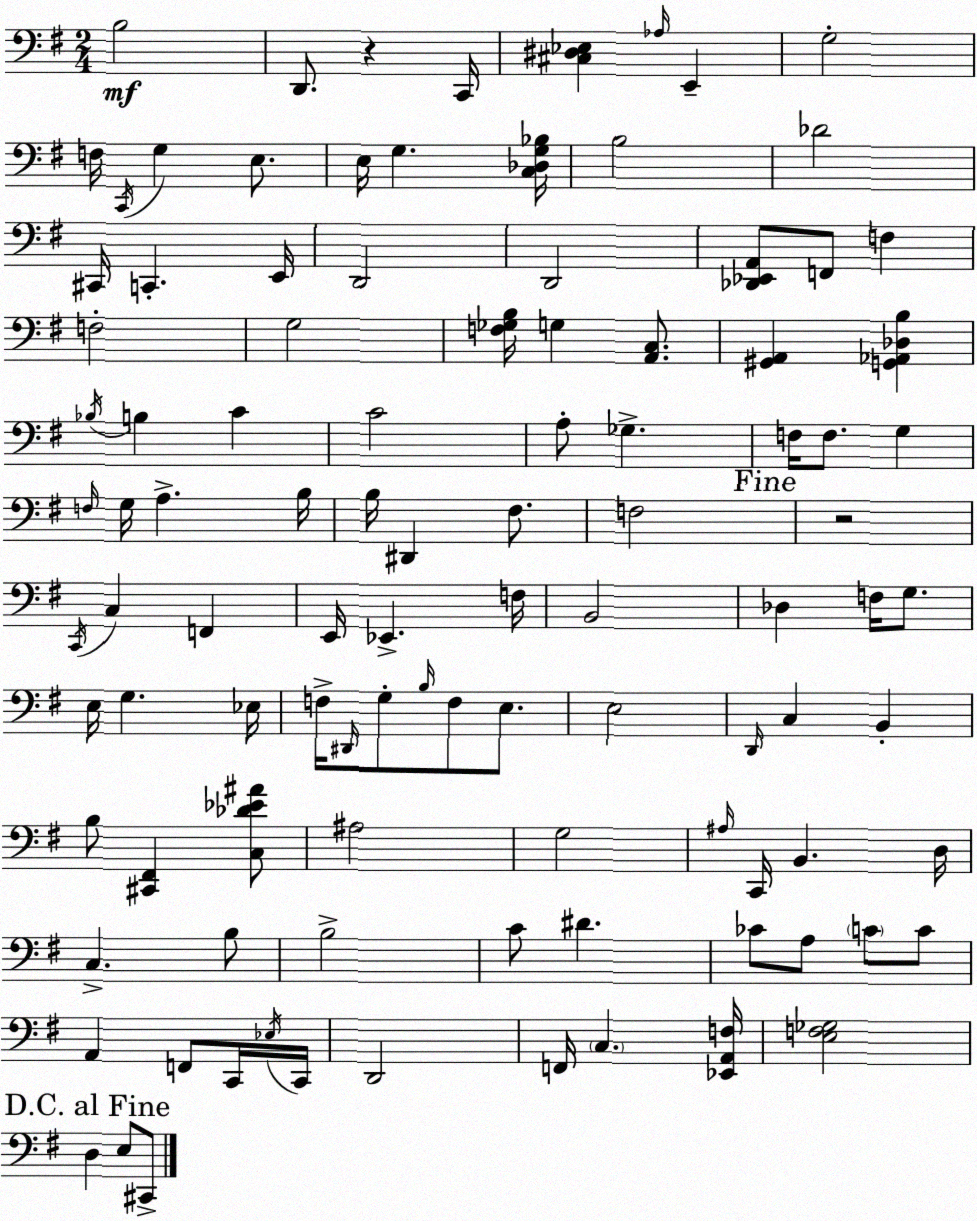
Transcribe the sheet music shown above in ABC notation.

X:1
T:
M:2/4
L:1/8
K:G clef=bass
!mf!B,4 | D,,3/2 z2 C,,/2 | [^C,^D,_E,]2 {_A,/2} !tenuto!=E,,2 | .G,4 |
=F,/2 {/C,,/2} G,2 E,3/2 | E,/2 G,3 [C,_D,G,_B,]/2 | B,4 | _D4 |
^C,,/2 .=C,,3 E,,/2 | D,,4 | D,,4 | [_D,,_E,,A,,] =F,, =F,2 |
.=F,4 | G,4 | [=F,_G,B,]/2 =G,2 [A,,C,]3/2 | [^G,,A,,]2 [=G,,_A,,_D,B,]2 |
{/_B,/2} =B,2 C2 | C4 | .A, !accent!_G,3 | =F,/2 =F,3/2 G,2 |
{=F,/2} G,/2 !accent!A,3 B,/2 | B,/2 ^D,,2 F,3/2 | =F,4 "^Fine"| z4 |
{/C,,/2} C,2 =F,,2 | E,,/2 !accent!_E,,3 =F,/2 | B,,4 | _D,2 =F,/2 G,3/2 |
E,/2 G,3 _E,/2 | !accent!=F,/2 {^D,,/2} .G, {B,/2} =F, E,3/2 | E,4 | {D,,/2} C,2 .B,,2 |
B, [^C,,F,,]2 [=C,_D_E^A] | ^A,4 | G,4 | {^A,/2} C,,/2 B,,3 D,/2 |
!accent!C,3 B, | !accent!B,4 | C ^D3 | _C A, =C =C |
A,,2 =F,, C,,/2 {/_E,/2} C,,/2 | D,,4 | =F,,/2 C,3 [_E,,A,,=F,]/2 | [E,=F,_G,]4 |
D,2 E, !accent!^C,, "^D.C. al Fine"|]